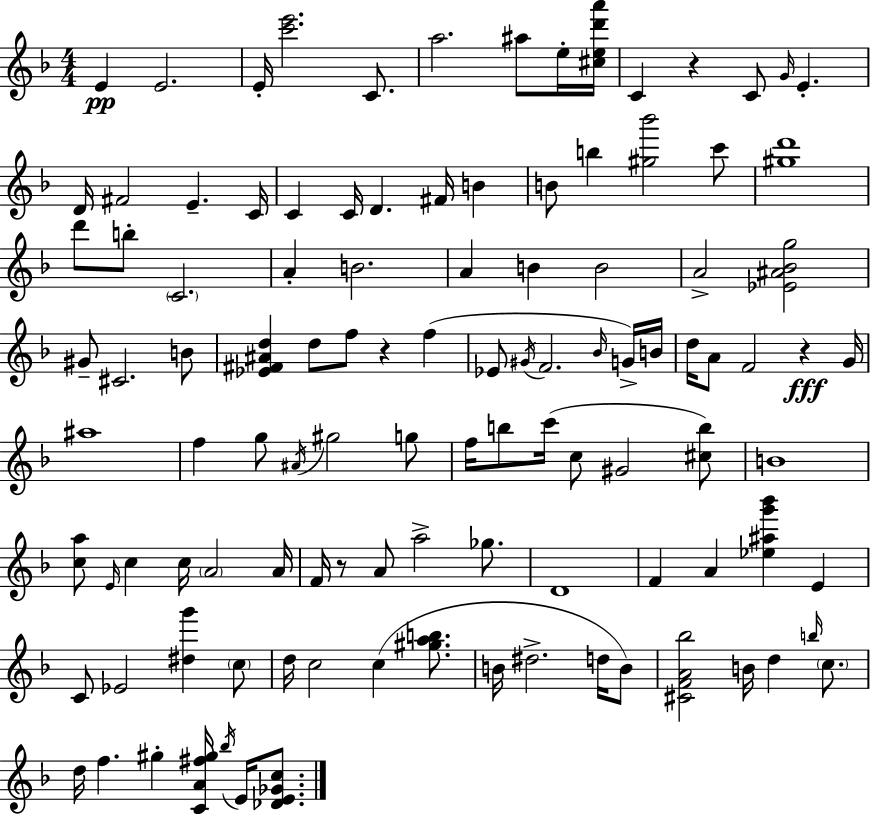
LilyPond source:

{
  \clef treble
  \numericTimeSignature
  \time 4/4
  \key d \minor
  e'4\pp e'2. | e'16-. <c''' e'''>2. c'8. | a''2. ais''8 e''16-. <cis'' e'' d''' a'''>16 | c'4 r4 c'8 \grace { g'16 } e'4.-. | \break d'16 fis'2 e'4.-- c'16 | c'4 c'16 d'4. fis'16 b'4 | b'8 b''4 <gis'' bes'''>2 c'''8 | <gis'' d'''>1 | \break d'''8 b''8-. \parenthesize c'2. | a'4-. b'2. | a'4 b'4 b'2 | a'2-> <ees' ais' bes' g''>2 | \break gis'8-- cis'2. b'8 | <ees' fis' ais' d''>4 d''8 f''8 r4 f''4( | ees'8 \acciaccatura { gis'16 } f'2. \grace { bes'16 } g'16->) b'16 | d''16 a'8 f'2 r4\fff g'16 | \break ais''1 | f''4 g''8 \acciaccatura { ais'16 } gis''2 g''8 | f''16 b''8 c'''16( c''8 gis'2 <cis'' b''>8) | b'1 | \break <c'' a''>8 \grace { e'16 } c''4 c''16 \parenthesize a'2 a'16 | f'16 r8 a'8 a''2-> ges''8. | d'1 | f'4 a'4 <ees'' ais'' g''' bes'''>4 e'4 | \break c'8 ees'2 <dis'' g'''>4 \parenthesize c''8 | d''16 c''2 c''4( <gis'' a'' b''>8. | b'16 dis''2.-> d''16 b'8) | <cis' f' a' bes''>2 b'16 d''4 \grace { b''16 } \parenthesize c''8. | \break d''16 f''4. gis''4-. <c' a' fis'' gis''>16 \acciaccatura { bes''16 } e'16 <des' e' ges' c''>8. | \bar "|."
}